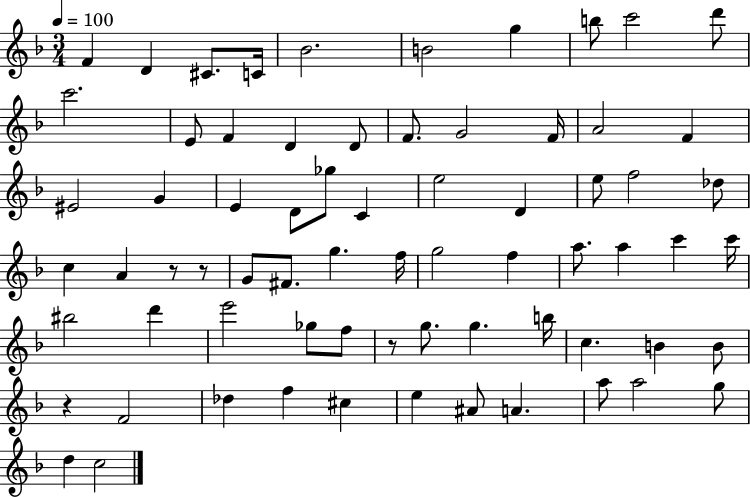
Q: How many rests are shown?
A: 4